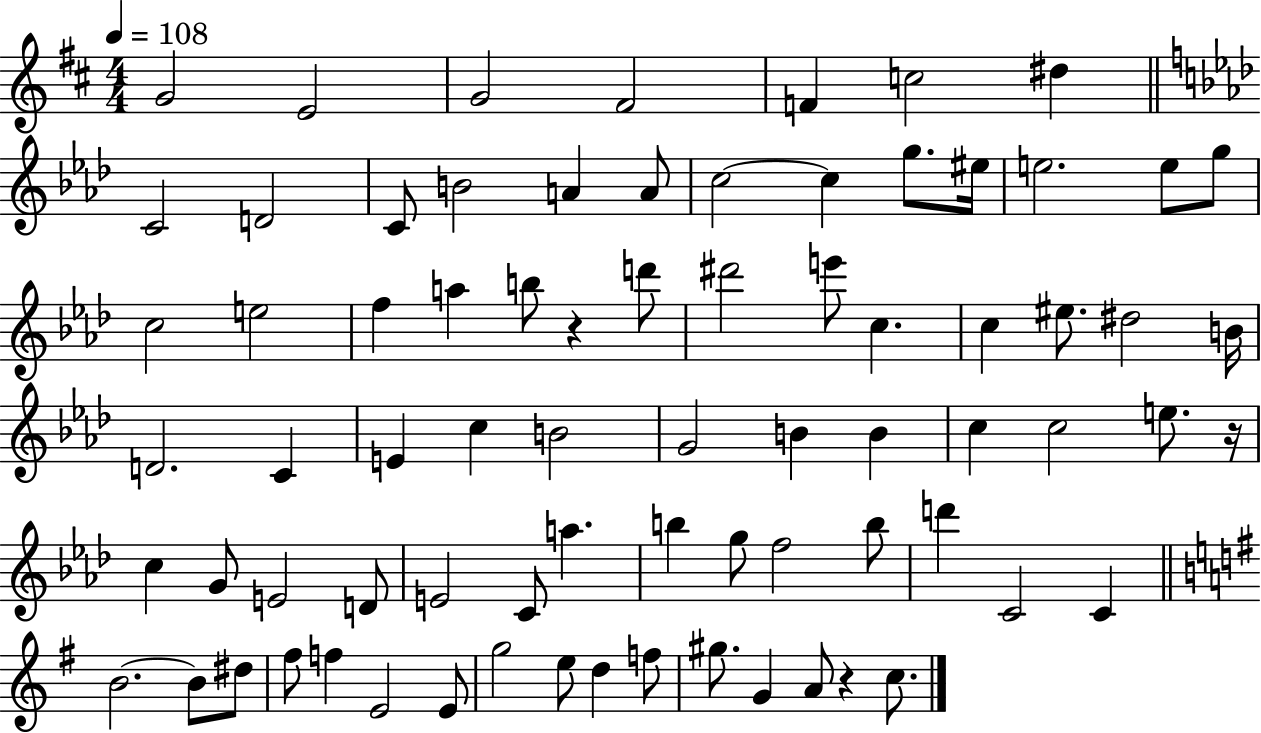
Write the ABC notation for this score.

X:1
T:
M:4/4
L:1/8
Q:1/4=108
K:D
G4 E4 | G4 F4 | =F2 =c4 ^d2 ||
K:Fm
C4 =D4 | C =B4 =A2 =A | c4- c2 g3/2 ^e/2 | =e6 =e g |
c4 =e4 | f2 =a2 =b z2 =d' | ^d'4 =e' c3 | c2 ^e3/2 ^d4 =B/2 |
=D6 C2 | =E2 c2 =B4 | G4 =B2 =B2 | c2 c4 =e3/2 z/2 |
c2 G =E4 =D | =E4 C =a3 | =b2 g f4 =b | =d'2 C4 C2 ||
K:G
B6- B ^d | f =f2 E4 E | g4 e d2 =f | ^g3/2 =G2 A z2 c3/2 |]